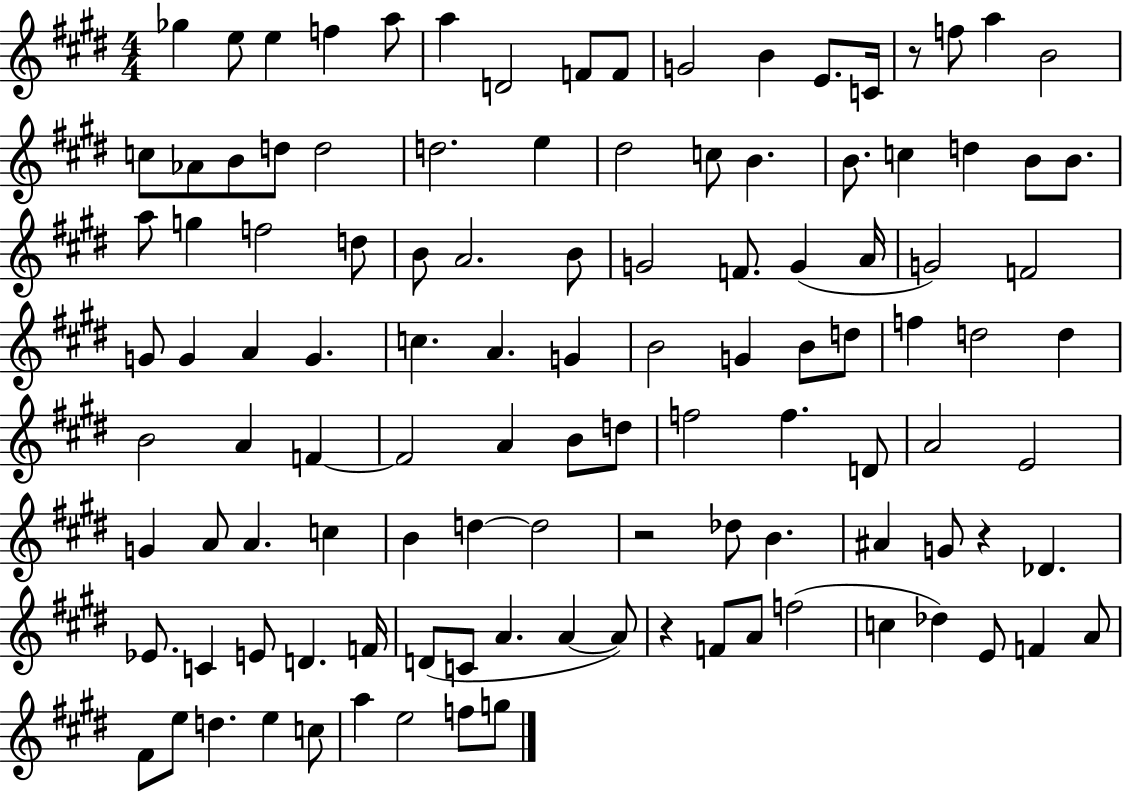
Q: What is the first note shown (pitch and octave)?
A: Gb5